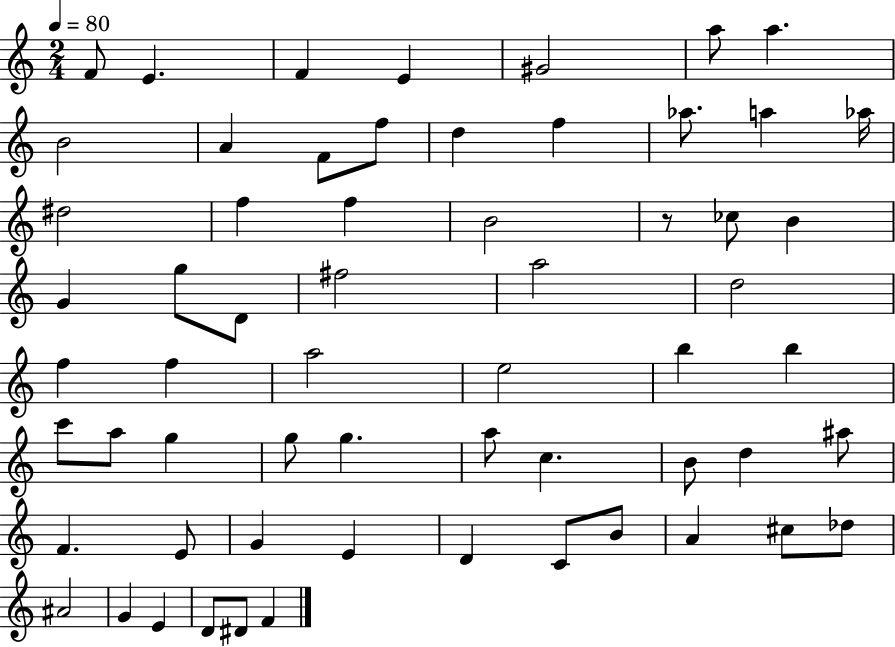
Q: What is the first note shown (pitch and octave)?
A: F4